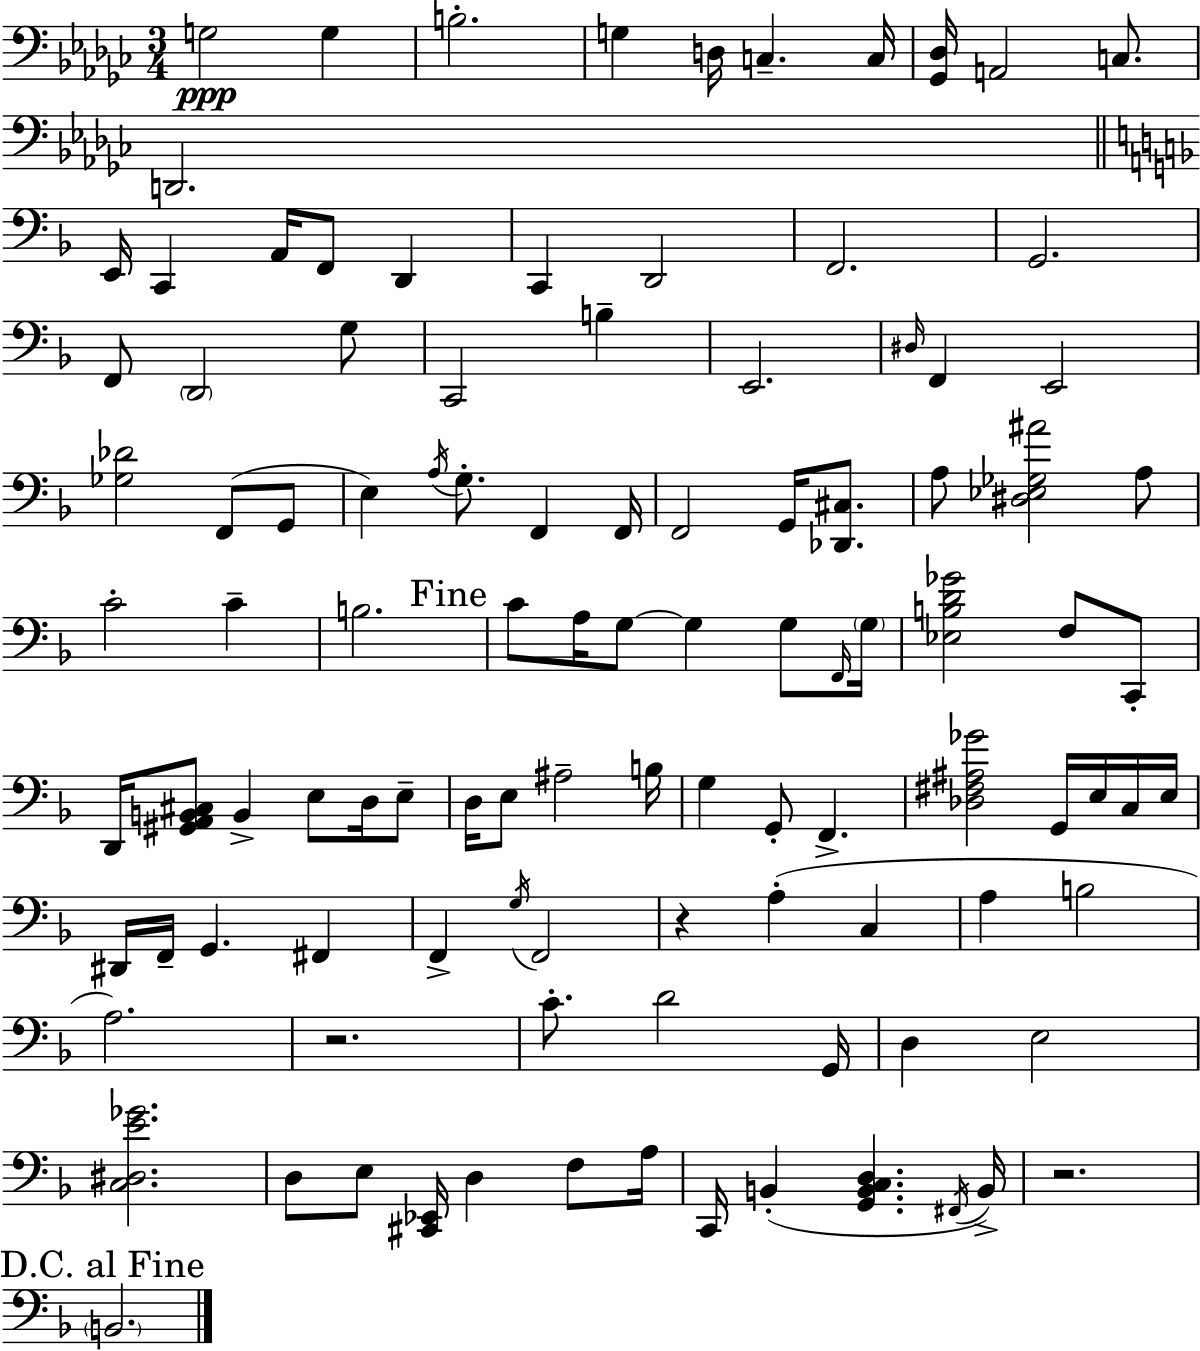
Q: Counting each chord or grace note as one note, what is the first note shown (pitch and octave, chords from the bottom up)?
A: G3